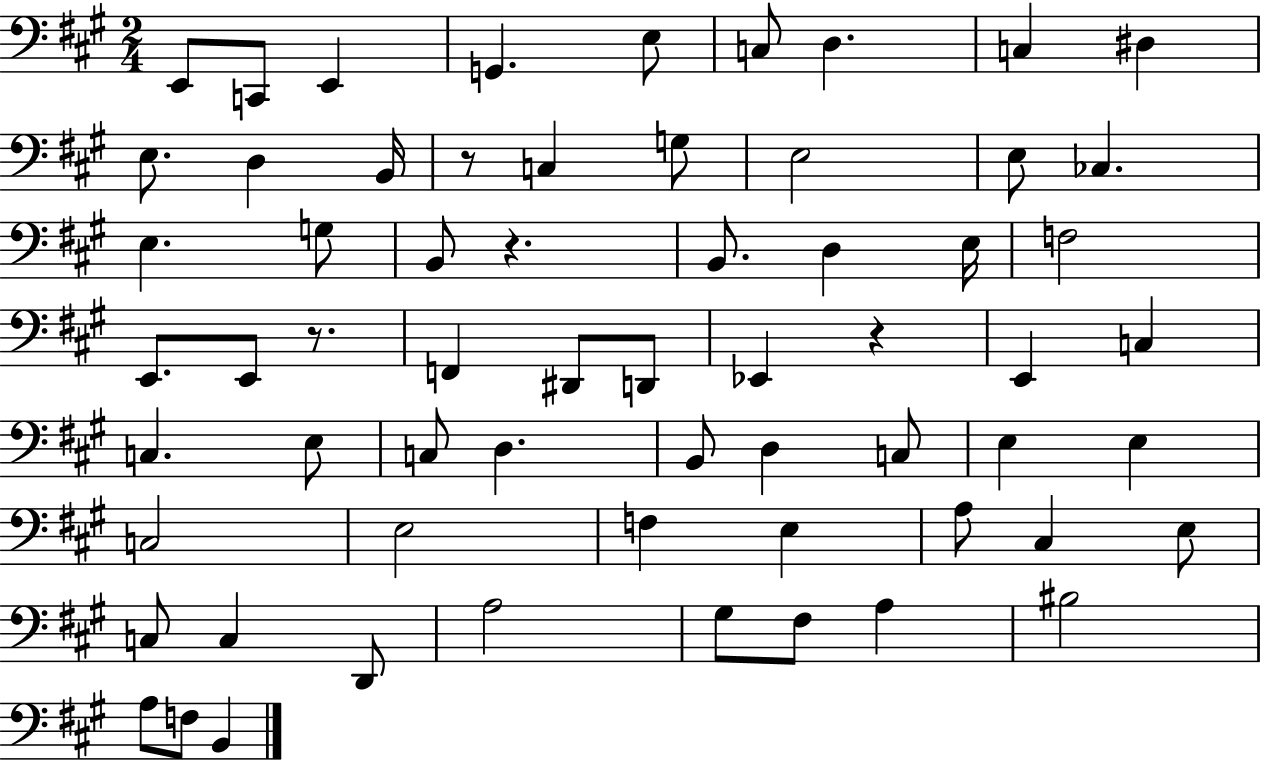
X:1
T:
M:2/4
L:1/8
K:A clef=bass
E,, =C,, E,,2 | =G,,3 E, | =C, D,3 | =C,2 ^D,2 |
E,3/2 D,2 B,,/2 | z =C,2 =G, | E,4 | E, _C,3 |
E,3 =G, | B,, z3 | B,,3/2 D,2 E,/2 | =F,4 |
E,,3/2 E,, z3/2 | =F,,2 ^D,, =D,, | _E,,2 z2 | E,,2 =C,2 |
=C,3 E, | =C, D,3 | B,, D,2 =C, | E,2 E,2 |
=C,4 | E,4 | =F,2 E,2 | A, C,2 E, |
=C, =C,2 D,, | A,4 | G, F, A,2 | ^B,4 |
A, =F, B,,2 |]